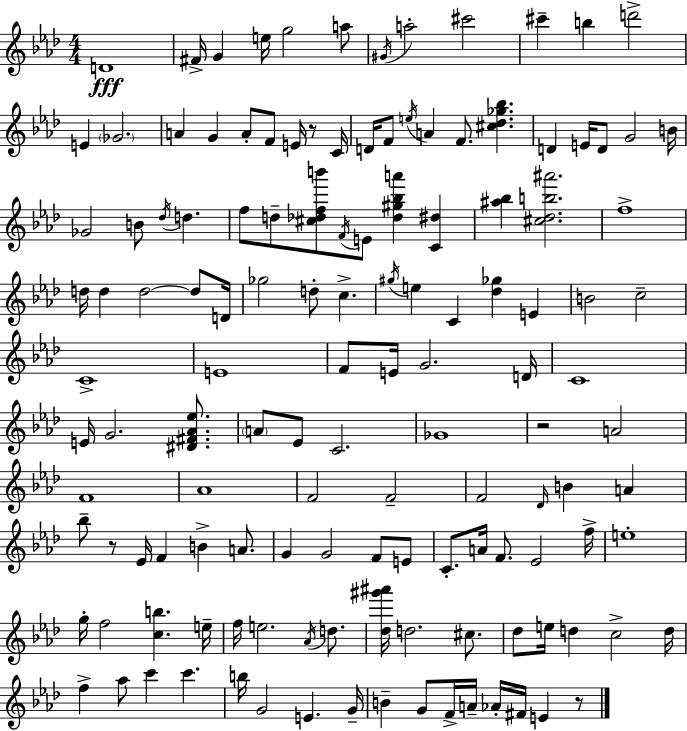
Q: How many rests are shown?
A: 4